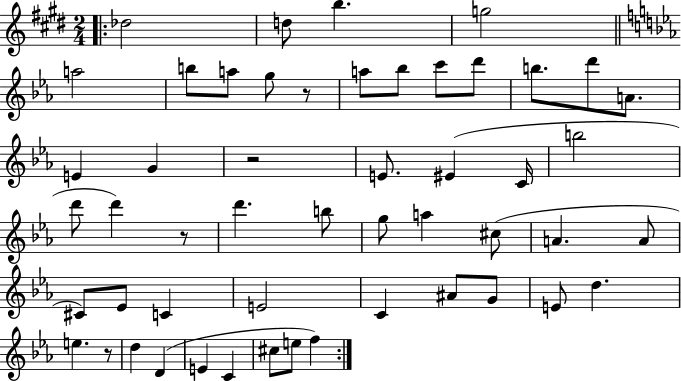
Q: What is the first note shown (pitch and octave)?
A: Db5